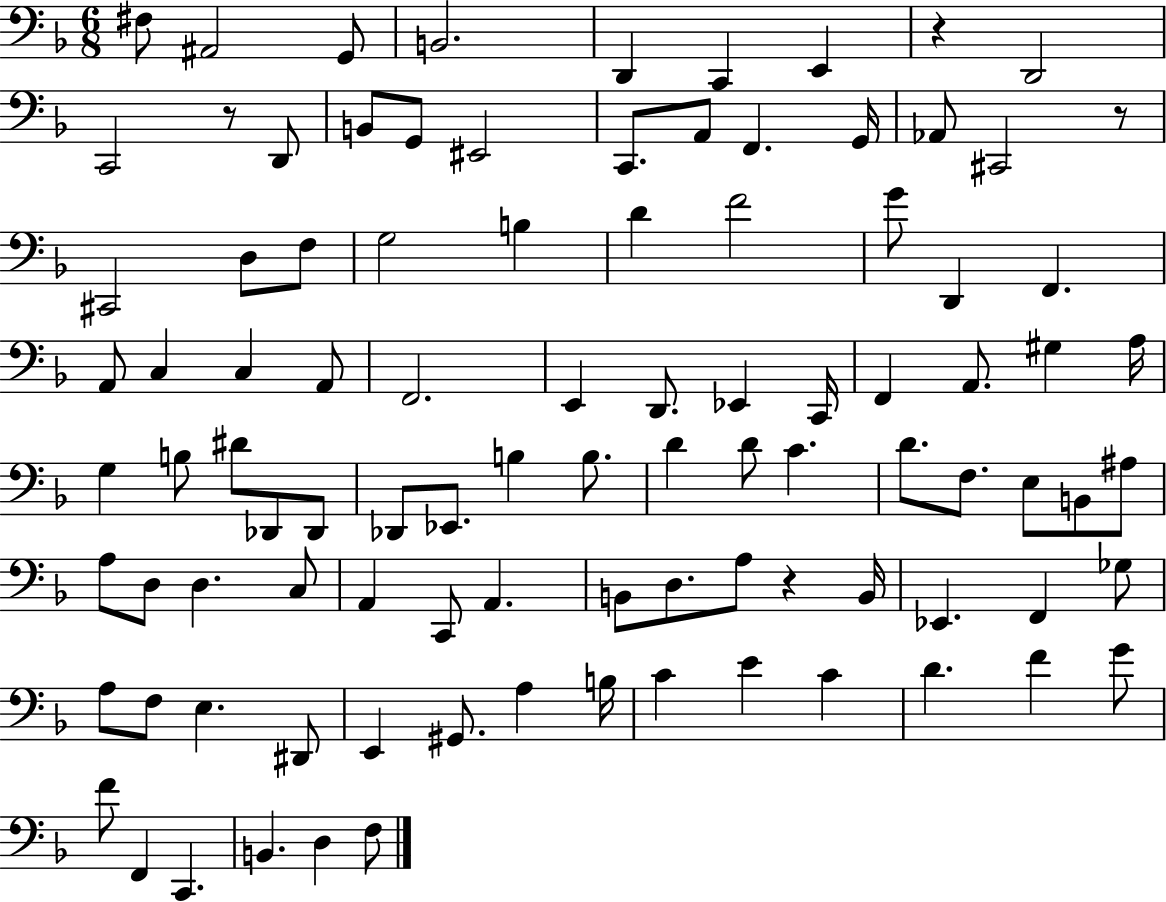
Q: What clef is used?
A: bass